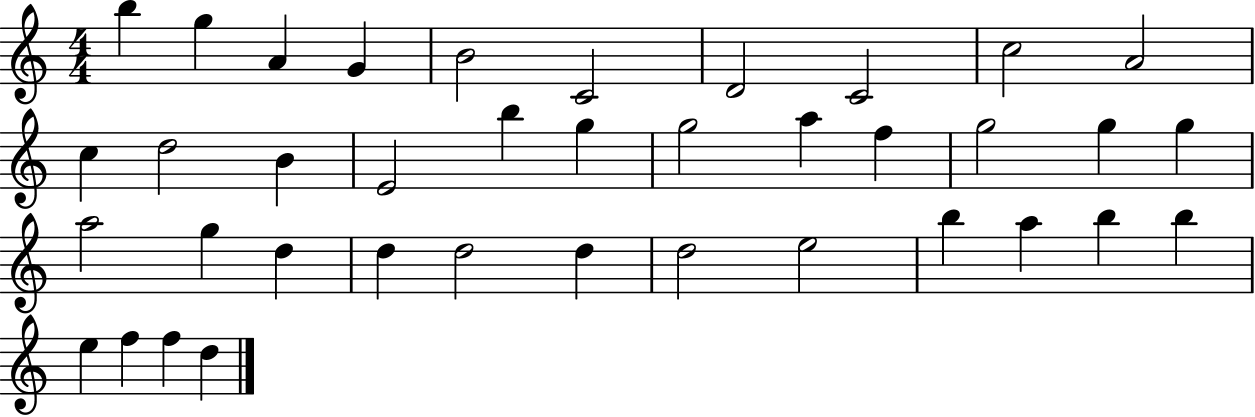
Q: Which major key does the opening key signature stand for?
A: C major